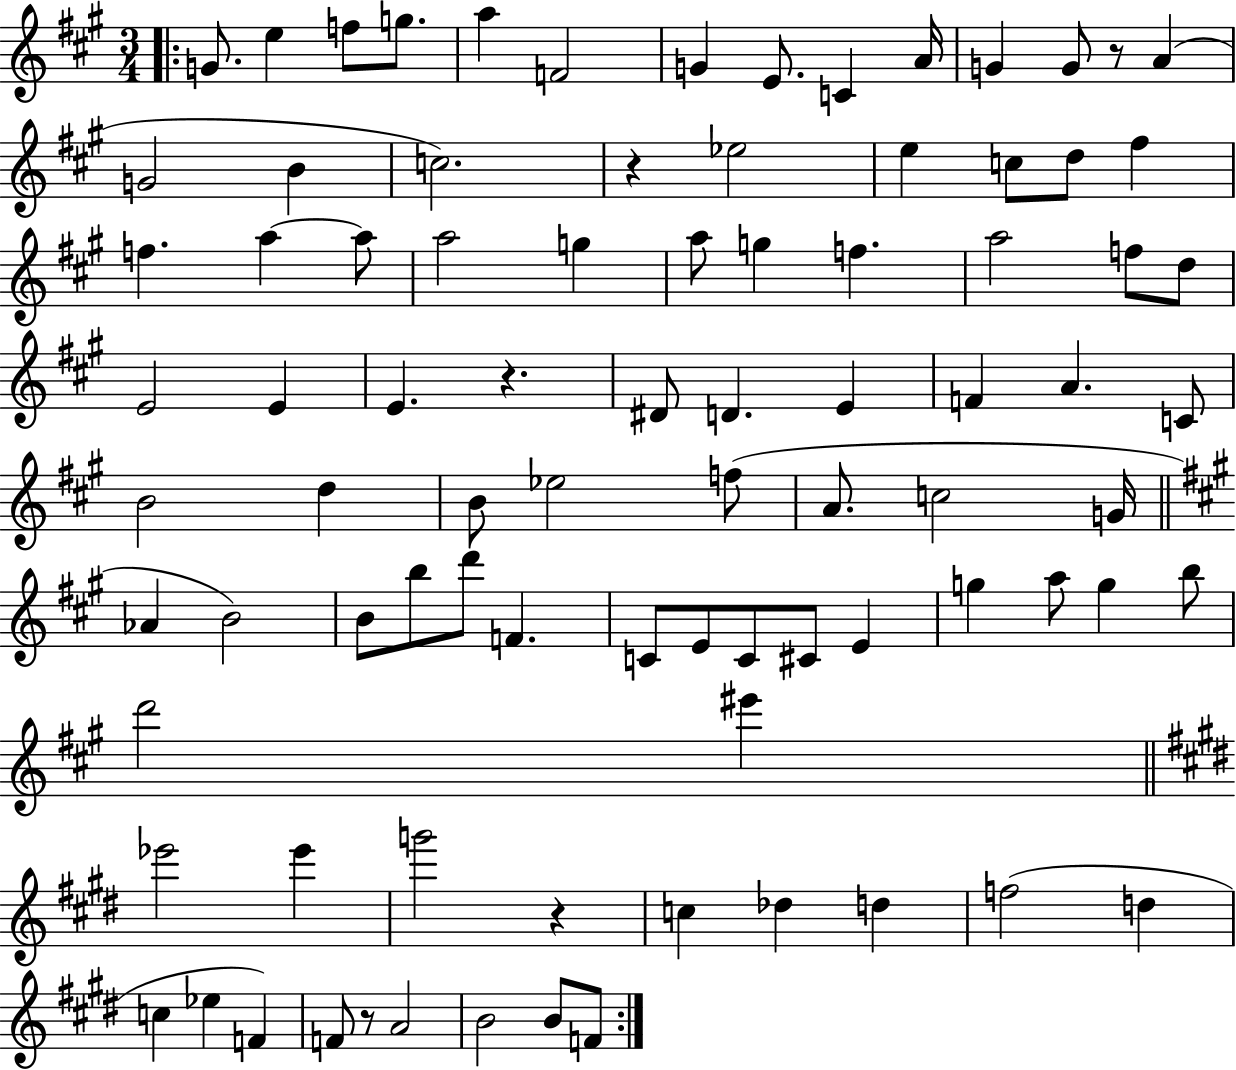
X:1
T:
M:3/4
L:1/8
K:A
|: =G3/2 e2 =f =g3/2 | a2 =F4 | =G2 E3/2 =C2 A/2 | =G2 =G z (A2 |
=G4 B2 | =c6) | z2 _e4 | e2 =c d f2 |
=f3 a2- a | a4 =g2 | a =g2 =f3 | a4 =f d |
E4 E2 | E3 z3 | ^D =D3 E2 | =F2 A3 =C |
B4 d2 | B _e4 (=f | A3/2 =c4 =G/2 ||
K:A
_A2 B4) | B b d' =F3 | =C E =C ^C E2 | =g2 a =g2 b |
d'4 ^e'2 ||
K:E
_e'4 _e'2 | =g'4 z2 | =c2 _d2 =d2 | (=f4 =d2 |
=c2 _e2 =F2) | =F z A4 | B4 B =F :|